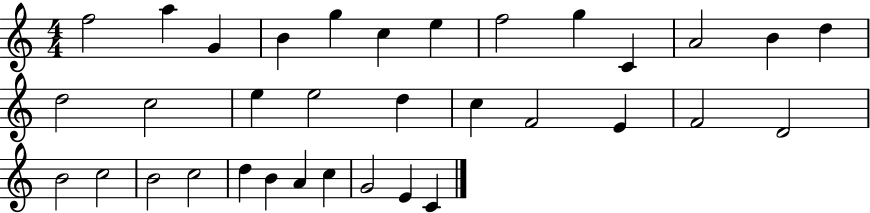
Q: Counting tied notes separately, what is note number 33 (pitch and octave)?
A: E4